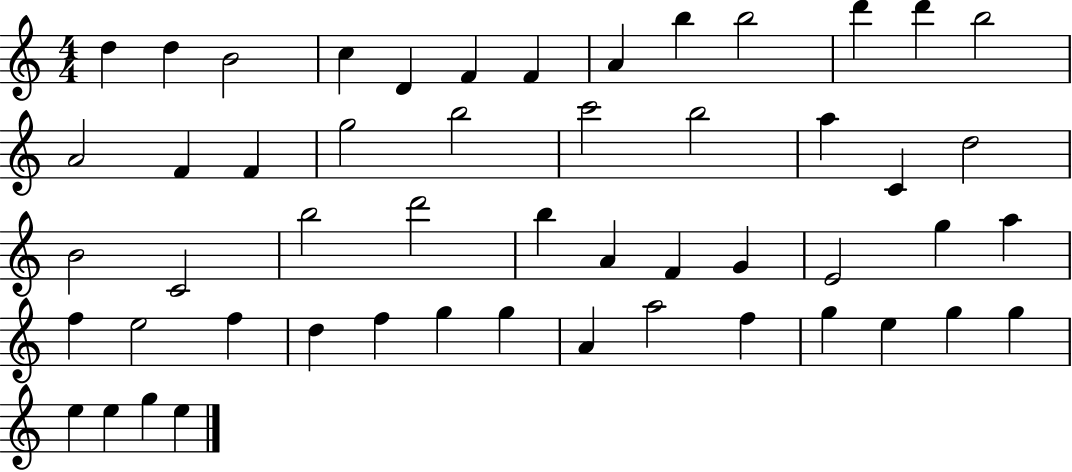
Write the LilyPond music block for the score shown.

{
  \clef treble
  \numericTimeSignature
  \time 4/4
  \key c \major
  d''4 d''4 b'2 | c''4 d'4 f'4 f'4 | a'4 b''4 b''2 | d'''4 d'''4 b''2 | \break a'2 f'4 f'4 | g''2 b''2 | c'''2 b''2 | a''4 c'4 d''2 | \break b'2 c'2 | b''2 d'''2 | b''4 a'4 f'4 g'4 | e'2 g''4 a''4 | \break f''4 e''2 f''4 | d''4 f''4 g''4 g''4 | a'4 a''2 f''4 | g''4 e''4 g''4 g''4 | \break e''4 e''4 g''4 e''4 | \bar "|."
}